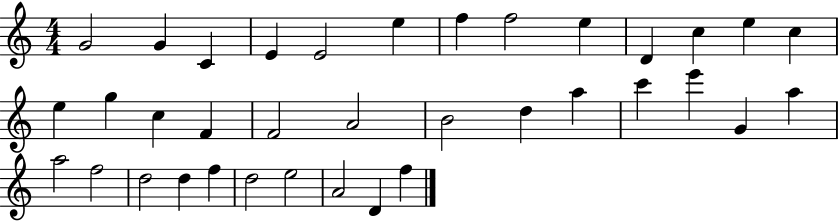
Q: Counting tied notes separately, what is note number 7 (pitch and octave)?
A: F5